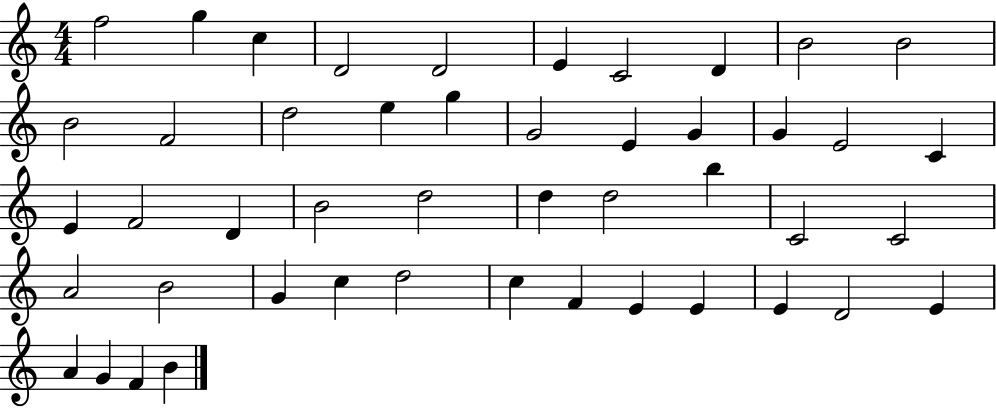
{
  \clef treble
  \numericTimeSignature
  \time 4/4
  \key c \major
  f''2 g''4 c''4 | d'2 d'2 | e'4 c'2 d'4 | b'2 b'2 | \break b'2 f'2 | d''2 e''4 g''4 | g'2 e'4 g'4 | g'4 e'2 c'4 | \break e'4 f'2 d'4 | b'2 d''2 | d''4 d''2 b''4 | c'2 c'2 | \break a'2 b'2 | g'4 c''4 d''2 | c''4 f'4 e'4 e'4 | e'4 d'2 e'4 | \break a'4 g'4 f'4 b'4 | \bar "|."
}